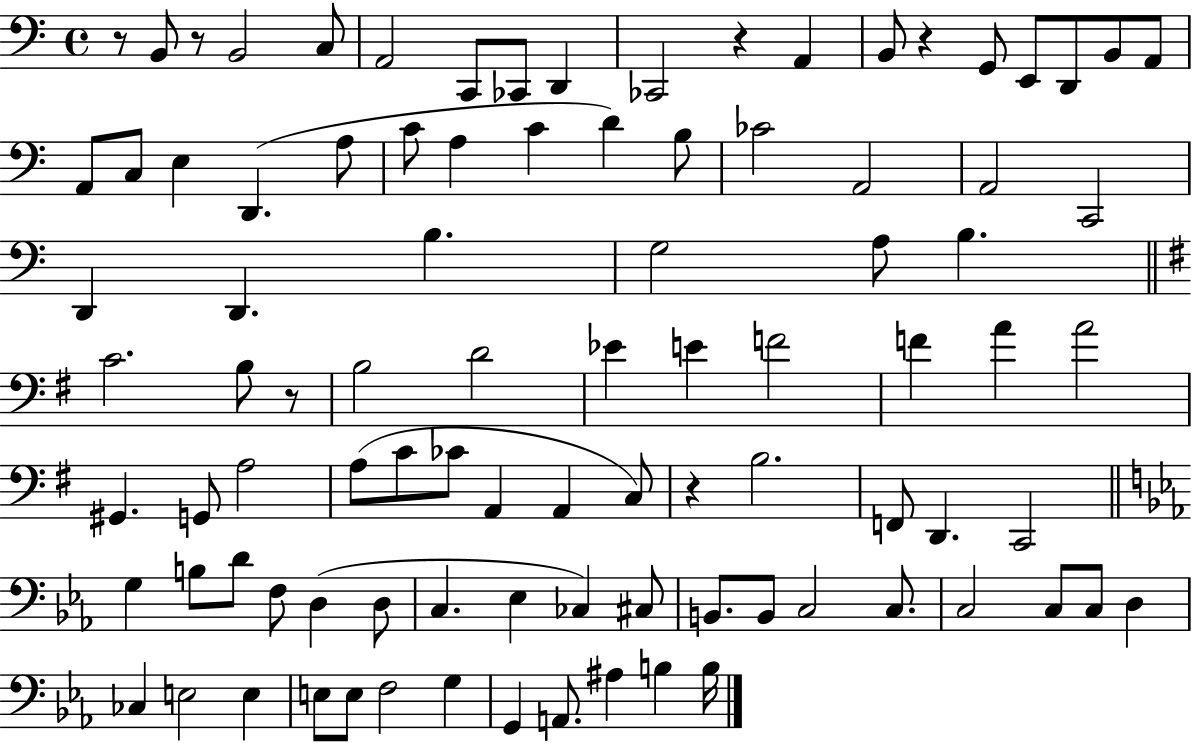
R/e B2/e R/e B2/h C3/e A2/h C2/e Cb2/e D2/q Cb2/h R/q A2/q B2/e R/q G2/e E2/e D2/e B2/e A2/e A2/e C3/e E3/q D2/q. A3/e C4/e A3/q C4/q D4/q B3/e Cb4/h A2/h A2/h C2/h D2/q D2/q. B3/q. G3/h A3/e B3/q. C4/h. B3/e R/e B3/h D4/h Eb4/q E4/q F4/h F4/q A4/q A4/h G#2/q. G2/e A3/h A3/e C4/e Cb4/e A2/q A2/q C3/e R/q B3/h. F2/e D2/q. C2/h G3/q B3/e D4/e F3/e D3/q D3/e C3/q. Eb3/q Cb3/q C#3/e B2/e. B2/e C3/h C3/e. C3/h C3/e C3/e D3/q Cb3/q E3/h E3/q E3/e E3/e F3/h G3/q G2/q A2/e. A#3/q B3/q B3/s